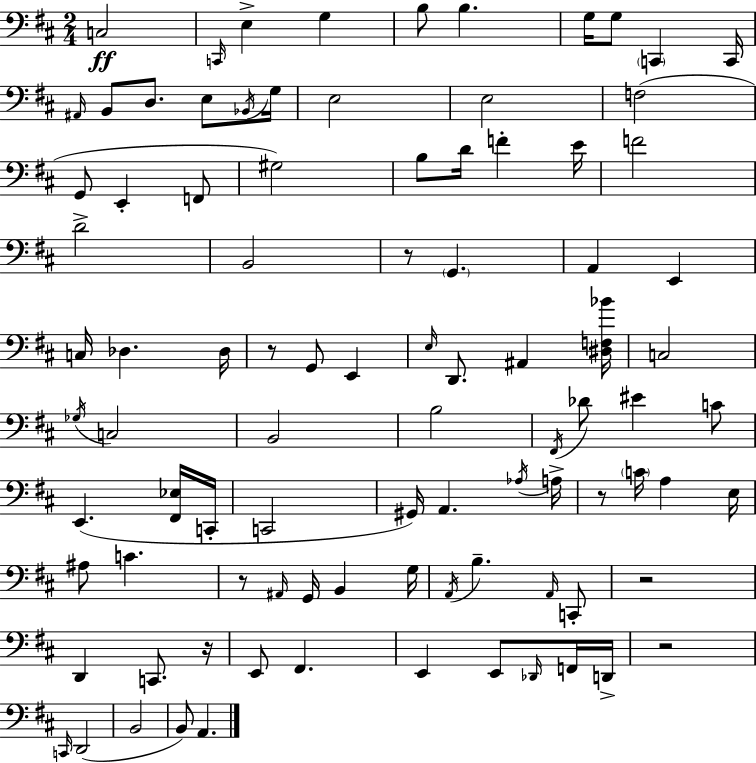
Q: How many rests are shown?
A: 7